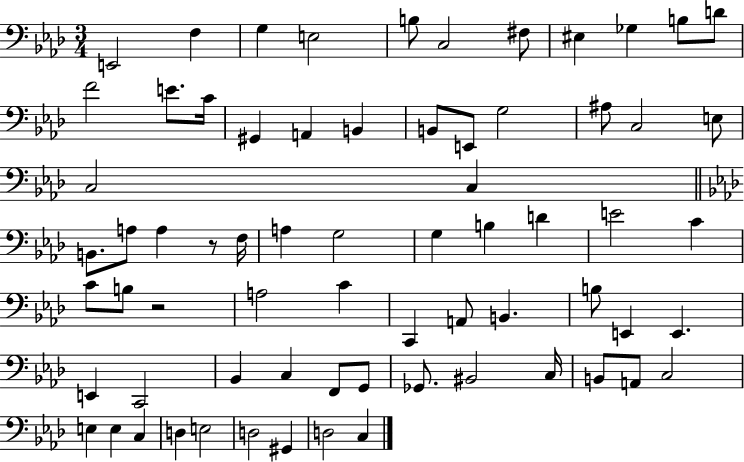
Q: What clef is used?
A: bass